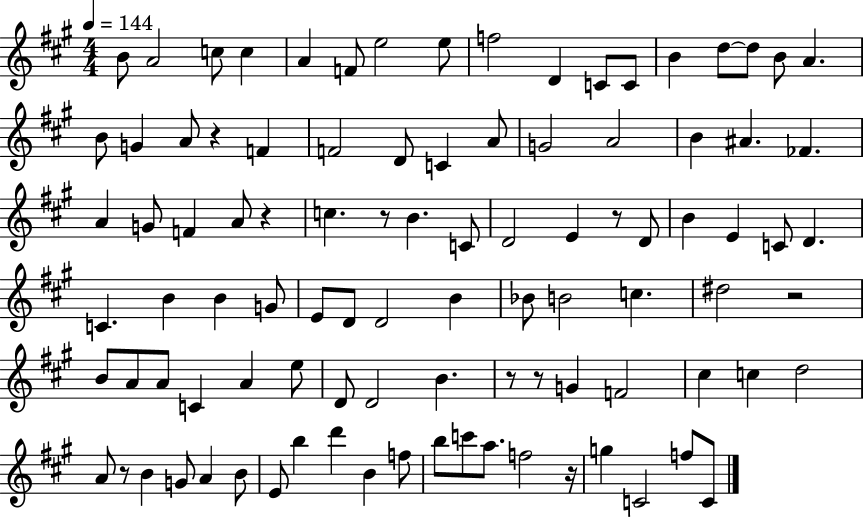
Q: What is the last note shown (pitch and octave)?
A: C4